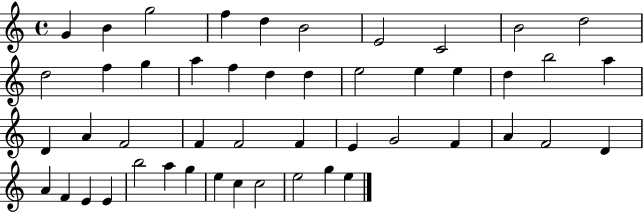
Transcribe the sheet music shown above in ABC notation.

X:1
T:
M:C
L:1/8
K:C
G2 B2 g4 | f2 d2 B4 | E4 C4 | B4 d4 |
d4 f2 g2 | a2 f2 d2 d2 | e4 e2 e2 | d2 b4 a2 |
D2 A2 F4 | F2 F4 F2 | E2 G4 F2 | A2 F4 D2 |
A2 F2 E2 E2 | b4 a2 g2 | e2 c2 c4 | e4 g2 e2 |]